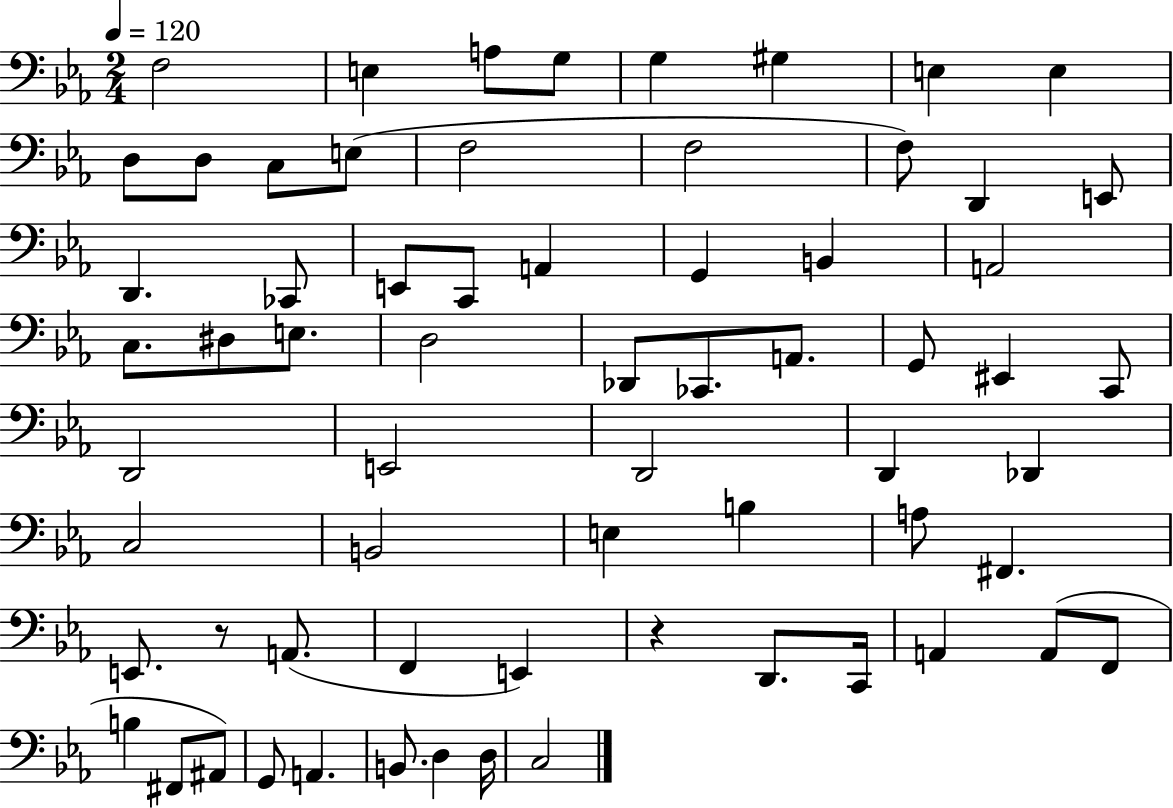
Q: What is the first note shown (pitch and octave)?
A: F3